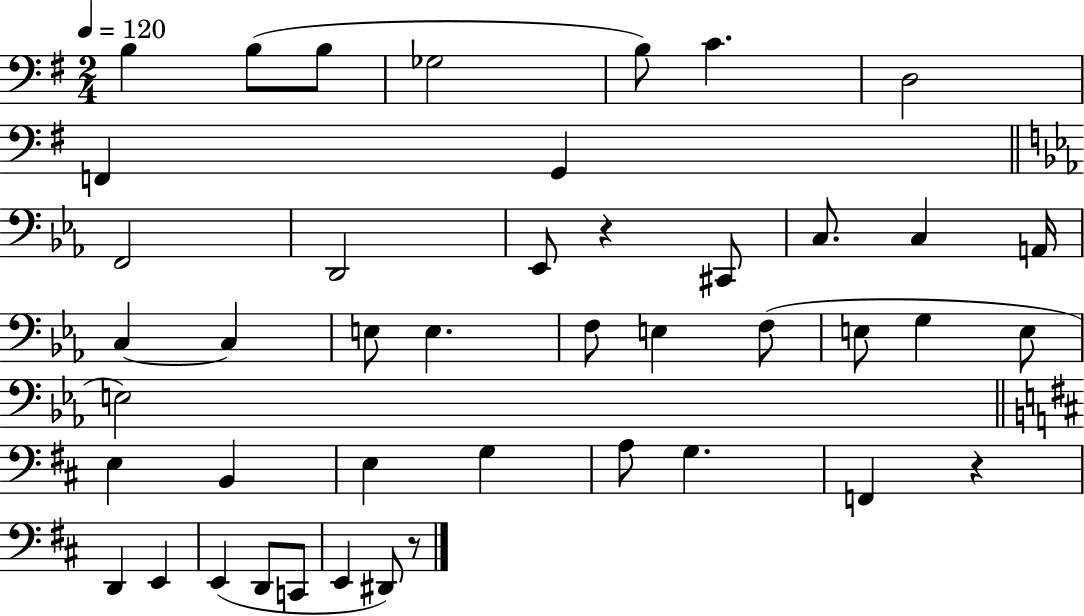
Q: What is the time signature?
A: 2/4